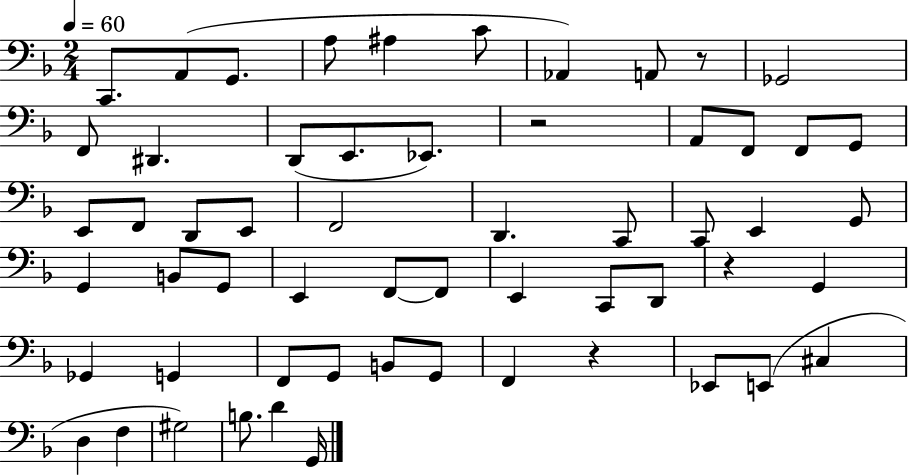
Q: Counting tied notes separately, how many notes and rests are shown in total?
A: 58